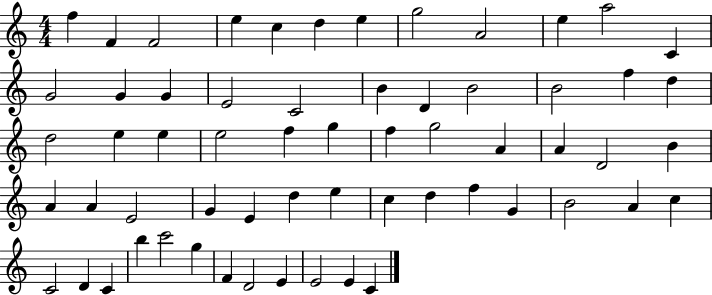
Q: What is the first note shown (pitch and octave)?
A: F5